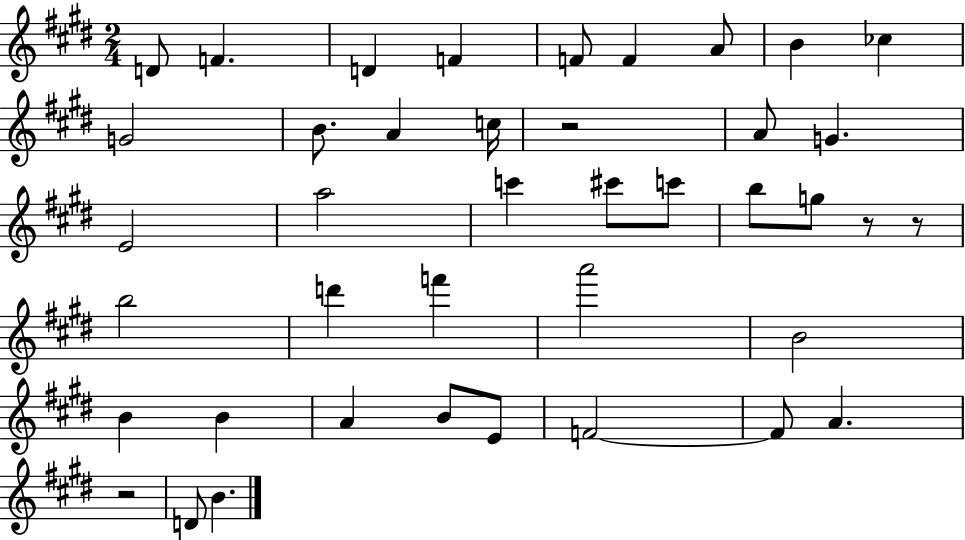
X:1
T:
M:2/4
L:1/8
K:E
=D =F3 | =D2 =F2 | =F =F2 A | B2 _c2 |
=G4 | B3/2 A2 =c/2 | z4 | A =G3 |
E4 | a4 | =c'2 ^c' =c' | b =g z z |
b4 | =d'2 =f'2 | a'4 | B4 |
B2 B2 | A2 B E | =F4- | =F A3 |
z4 | =D B3 |]